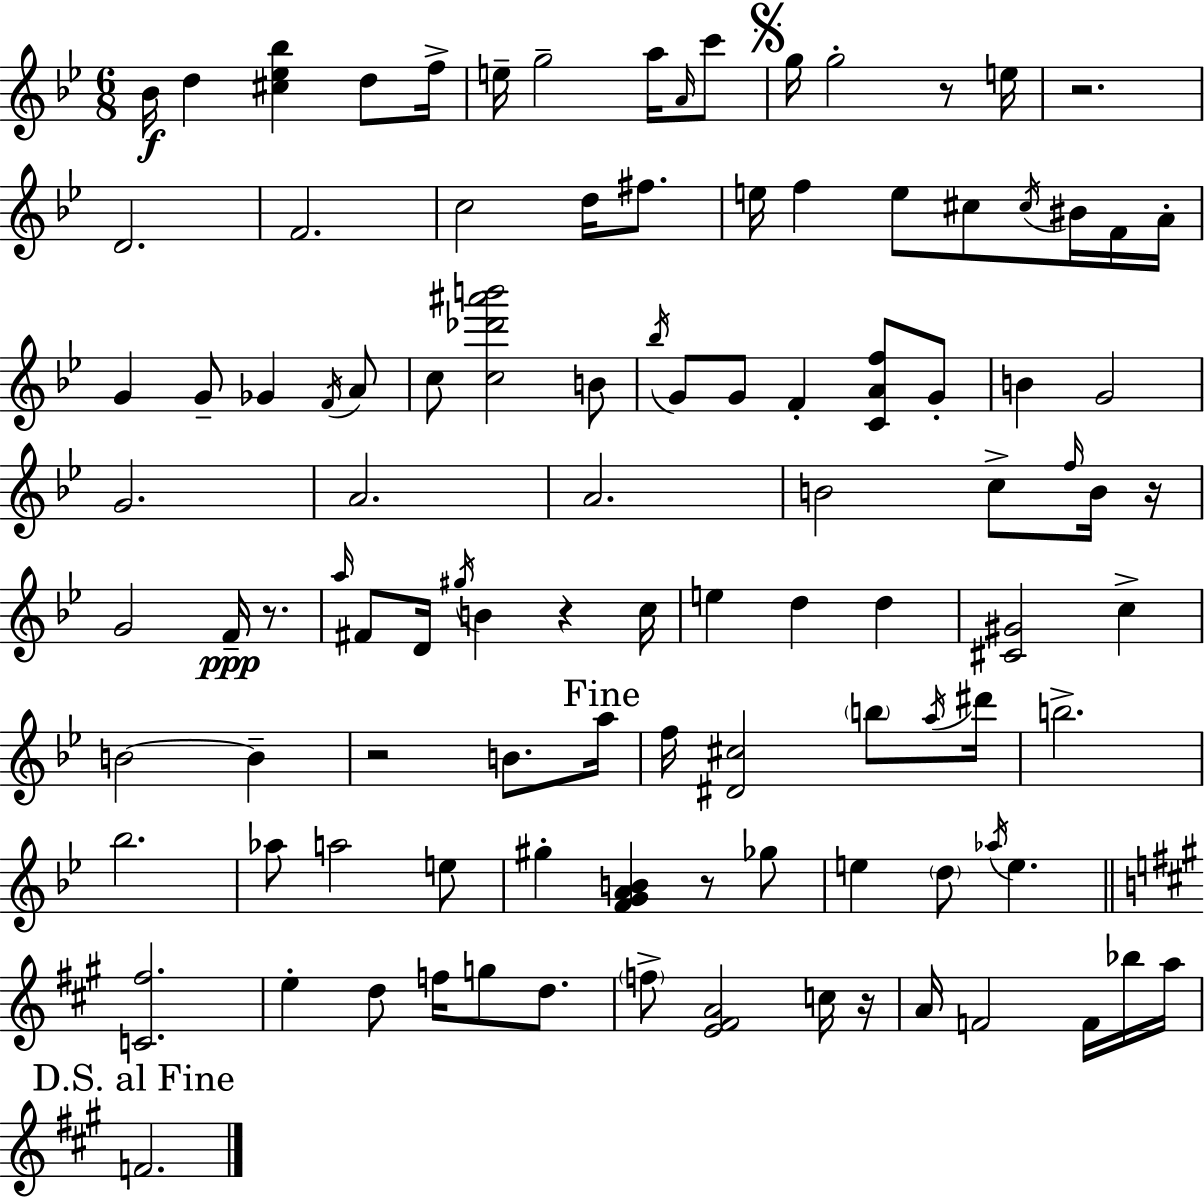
Bb4/s D5/q [C#5,Eb5,Bb5]/q D5/e F5/s E5/s G5/h A5/s {A4/s} C6/e G5/s G5/h R/e E5/s R/h. D4/h. F4/h. C5/h D5/s F#5/e. E5/s F5/q E5/e C#5/e {C#5/s} B#4/s F4/s A4/s G4/q G4/e Gb4/q {F4/s} A4/e C5/e [C5,Db6,A#6,B6]/h B4/e {Bb5/s} G4/e G4/e F4/q [C4,A4,F5]/e G4/e B4/q G4/h G4/h. A4/h. A4/h. B4/h C5/e {F5/s} B4/s R/s G4/h F4/s R/e. {A5/s} F#4/e D4/s {G#5/s} B4/q R/q C5/s E5/q D5/q D5/q [C#4,G#4]/h C5/q B4/h B4/q R/h B4/e. A5/s F5/s [D#4,C#5]/h B5/e {A5/s} D#6/s B5/h. Bb5/h. Ab5/e A5/h E5/e G#5/q [F4,G4,A4,B4]/q R/e Gb5/e E5/q D5/e {Ab5/s} E5/q. [C4,F#5]/h. E5/q D5/e F5/s G5/e D5/e. F5/e [E4,F#4,A4]/h C5/s R/s A4/s F4/h F4/s Bb5/s A5/s F4/h.